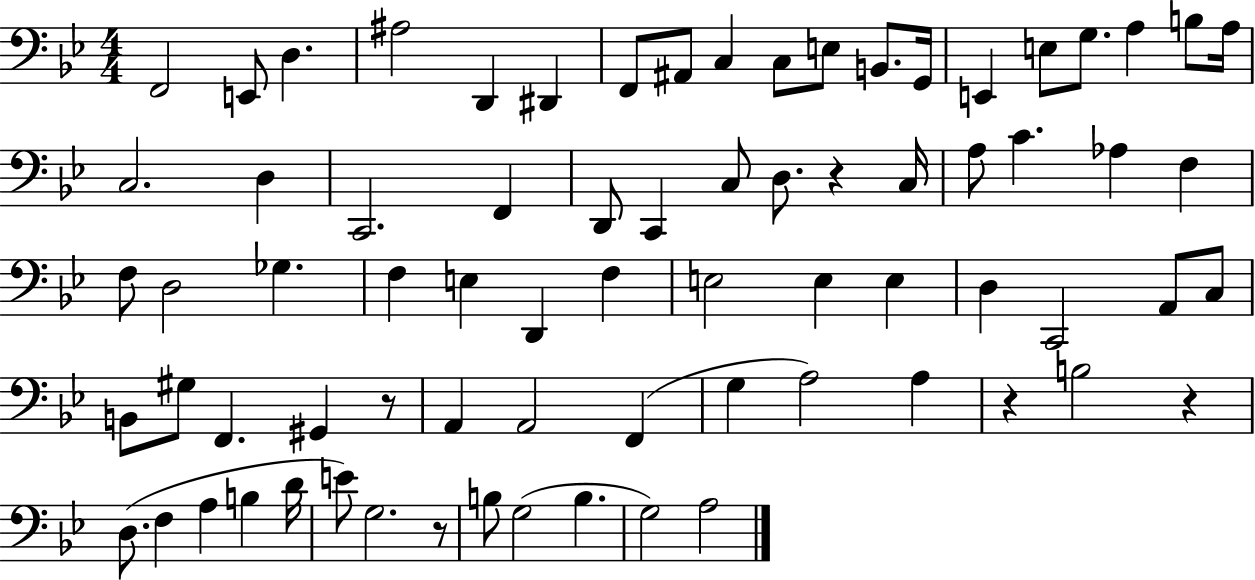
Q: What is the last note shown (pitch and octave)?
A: A3